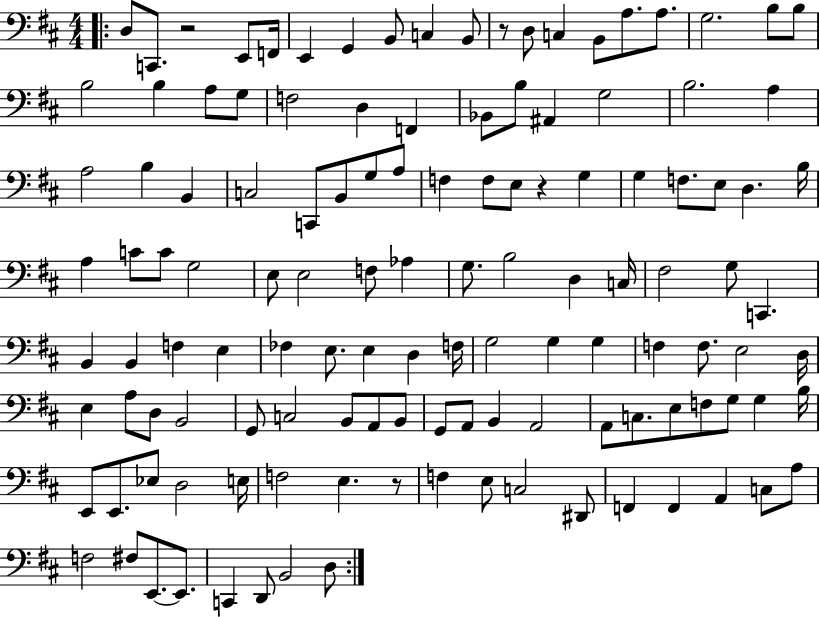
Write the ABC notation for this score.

X:1
T:
M:4/4
L:1/8
K:D clef=bass
|: D, =C,,3/2 z4 E,, =F,,/2 | E,,2 G,,2 B,, =C,2 B,, | z D, =C,2 B,, A,3/2 A,3/2 | G,6 B, B, |
B,4 B,2 A, G, | =F,4 D,2 =F,,2 | _B,, =B, ^A,,2 G,4 | B,6 A,2 |
A,4 B,2 B,,2 | =C,4 =C,, B,, G, A, | =F,2 =F, E, z2 G,2 | G,2 =F,3/2 E, D,3 B,/2 |
A,2 =C =C G,4 | E, E,4 =F, _A,2 | G,3/2 B,4 D,2 =C,/2 | F,4 G, =C,,3 |
B,,2 B,,2 =F,2 E,2 | _F,2 E,3/2 E,2 D,2 =F,/2 | G,4 G,2 G,2 | =F,2 =F,3/2 E,4 D,/2 |
E,2 A, D, B,,4 | G,, =C,4 B,, A,, B,, | G,, A,, B,,2 A,,4 | A,, =C,3/2 E, =F, G, G,2 B,/2 |
E,, E,,3/2 _E, D,4 =E,/2 | =F,4 E,3 z | =F,2 E, =C,4 ^D,, | =F,,2 =F,,2 A,,2 =C, A, |
=F,4 ^F, E,,3/2- E,,3/2 | =C,,2 D,, B,,4 D, :|